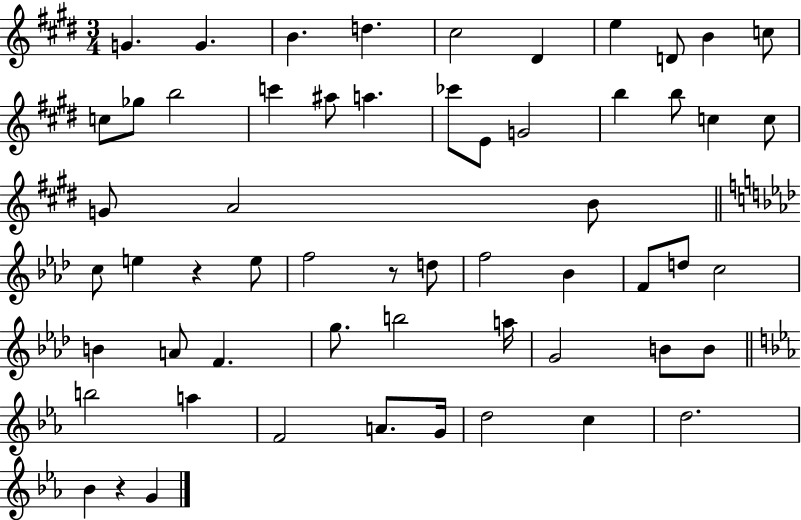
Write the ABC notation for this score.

X:1
T:
M:3/4
L:1/8
K:E
=G3 =G3 | B3 =d3 | c4 D2 | e2 =D B2 =c |
=c _g b4 | =c'2 ^a =a3 | _c' E =G4 | b2 b =c2 =c |
=G A4 B ||
K:Fm
c =e2 z2 =e | f4 z =d | f4 B2 | F =d c4 |
=B2 =A F3 | g3/2 =b4 =a/2 | G4 =B =B ||
K:Cm
=b4 =a2 | F4 =A3/2 G/2 | d4 c2 | d6 |
B2 z2 G2 |]